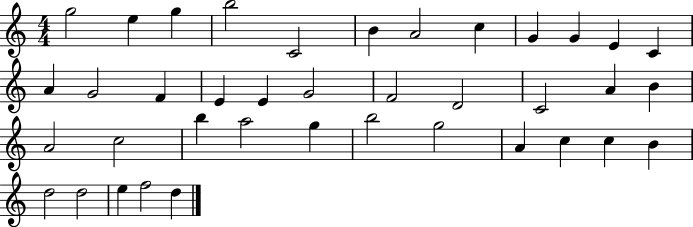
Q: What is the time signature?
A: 4/4